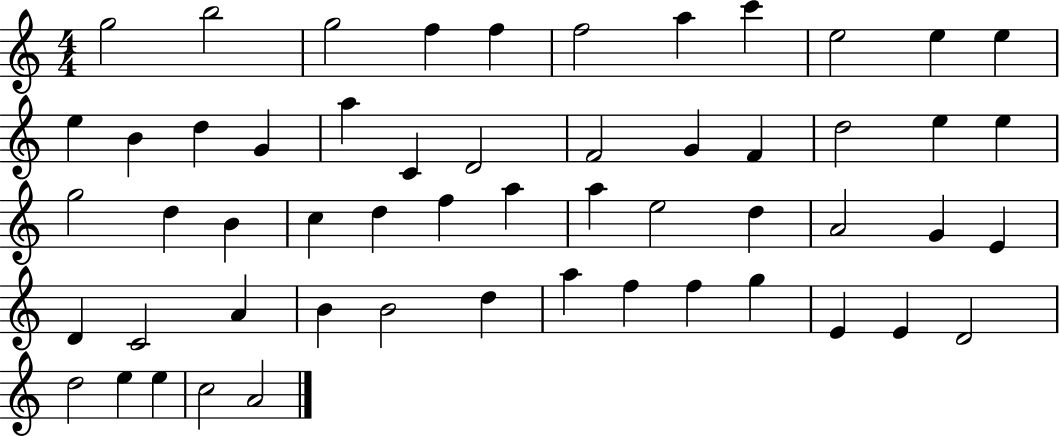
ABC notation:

X:1
T:
M:4/4
L:1/8
K:C
g4 b4 | g4 f2 f2 | f4 a2 c'2 | e4 e2 e2 |
e2 B2 d2 G2 | a2 C2 D4 | F4 G2 F2 | d4 e2 e2 |
g4 d2 B2 | c2 d2 f2 a2 | a2 e4 d2 | A4 G2 E2 |
D2 C4 A2 | B2 B4 d2 | a2 f2 f2 g2 | E2 E2 D4 |
d4 e2 e2 | c4 A4 |]